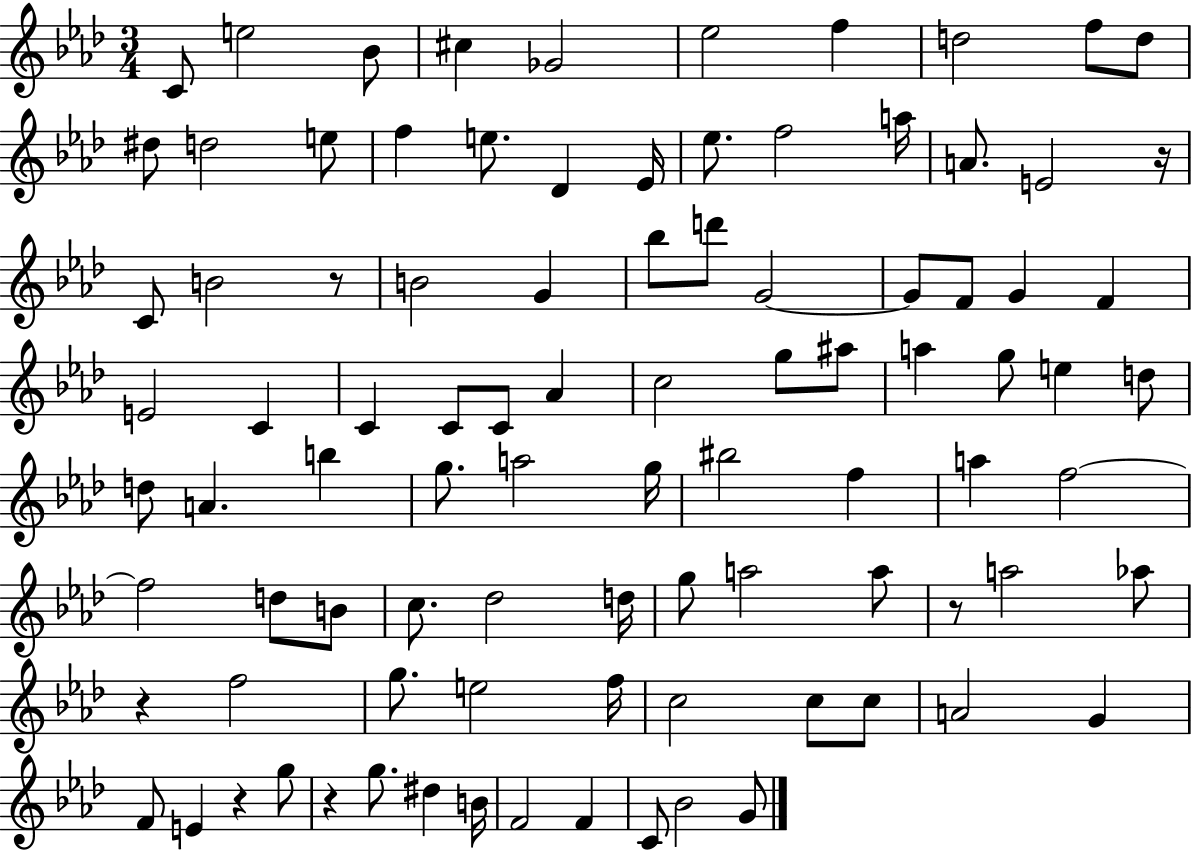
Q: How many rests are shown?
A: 6